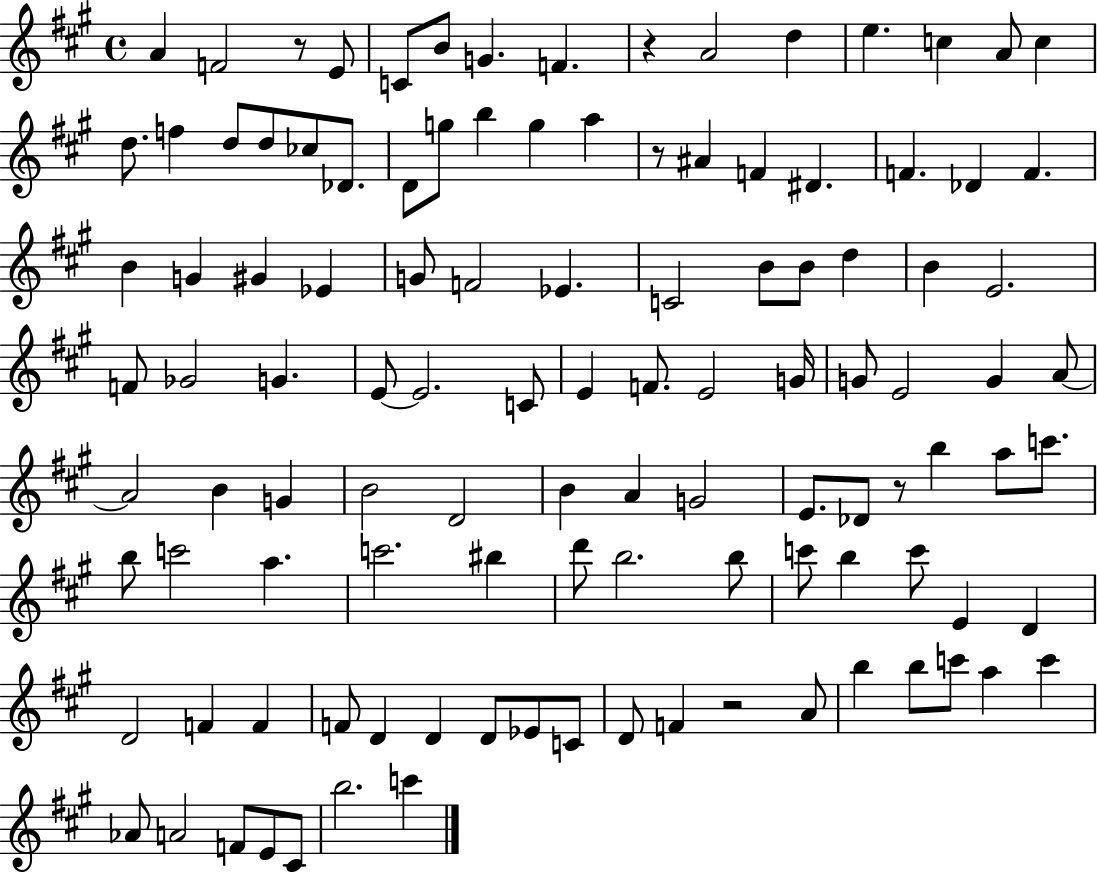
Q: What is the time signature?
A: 4/4